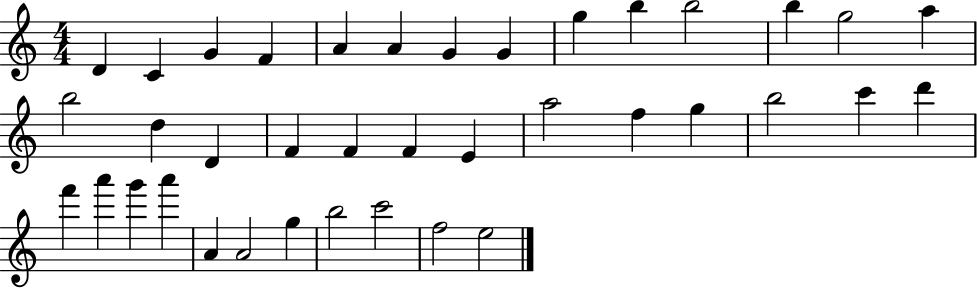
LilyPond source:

{
  \clef treble
  \numericTimeSignature
  \time 4/4
  \key c \major
  d'4 c'4 g'4 f'4 | a'4 a'4 g'4 g'4 | g''4 b''4 b''2 | b''4 g''2 a''4 | \break b''2 d''4 d'4 | f'4 f'4 f'4 e'4 | a''2 f''4 g''4 | b''2 c'''4 d'''4 | \break f'''4 a'''4 g'''4 a'''4 | a'4 a'2 g''4 | b''2 c'''2 | f''2 e''2 | \break \bar "|."
}